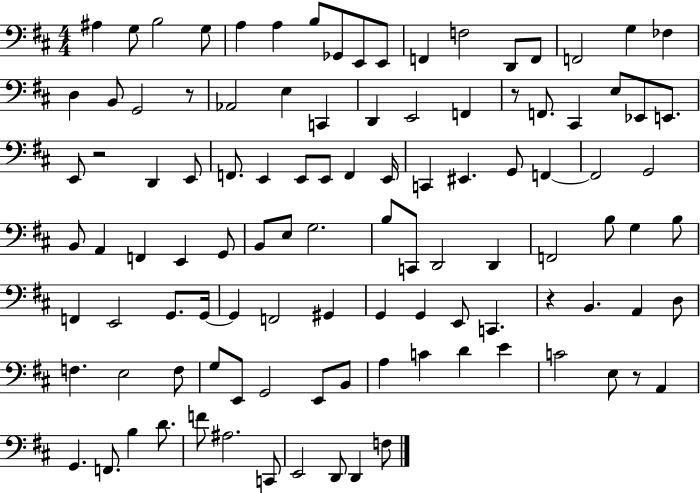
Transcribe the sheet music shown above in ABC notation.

X:1
T:
M:4/4
L:1/8
K:D clef=bass
^A,2 G, B,4 G, | A,2 A,2 B, _G,, E,, E,, | =F,,2 =F,4 D,, =F,, | =F,,4 G,2 _F,2 |
D,2 B,, G,,4 z | _A,,4 E,2 =C,,2 | D,,2 E,,4 =F,,2 | z =F,,3/2 C,,2 E, _E,, =E,,3/2 |
E,, z4 D,,2 E,, | =F,,3/2 E,,2 E,, E,, =F,,2 E,,/2 | =C,,2 ^E,,3 G,, =F,,2- | =F,,4 G,,4 |
B,, A,,2 =F,,2 E,,2 G,, | B,, E, G,6 | B, =C,, D,,4 D,,2 | =F,,4 B, G,2 B, |
=F,,2 E,,4 G,,3/2 G,,/2- | G,,2 =F,,4 ^G,,2 | G,,2 G,,2 E,, =C,,3 | z2 B,,3 A,,2 D, |
=F,3 E,4 =F, | G, E,, G,,4 E,, B,, | A,2 =C2 D2 E2 | =C4 E, z A,,2 |
G,,3 =F,,3/2 B,2 D3/2 | =F ^A,6 =C,, | E,,4 D,, D,,2 =F, |]